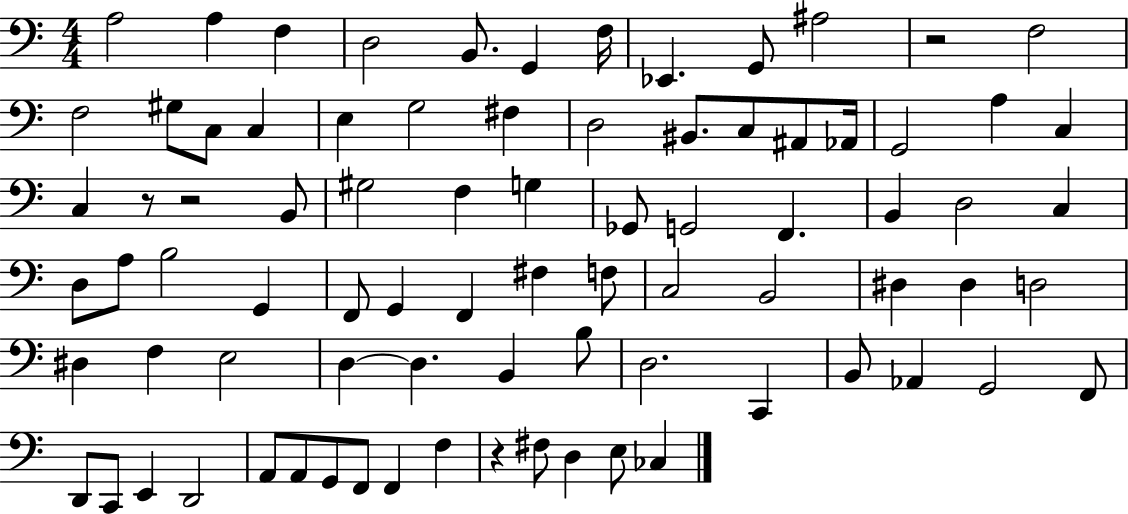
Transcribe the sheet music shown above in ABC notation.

X:1
T:
M:4/4
L:1/8
K:C clef=bass
A,4 A,2 F,2 | D,4 B,,3/2 G,,2 F,/2 | _E,,3 G,, ^A,4 | z4 F,4 |
F,4 ^G, C, C,2 | E,2 G,4 ^F,2 | D,4 ^B,,3/2 C, ^A,, _A,,/2 | G,,4 A,2 C,2 |
C,2 z z4 B,, | ^G,4 F,2 =G,2 | _G,, =G,,4 F,,3 | B,,2 D,4 C,2 |
D, A, B,4 G,,2 | F,, G,,2 F,,2 ^F,2 =F, | C,4 B,,4 | ^D,2 ^D,2 =D,4 |
^D,2 F,2 E,4 | D,2- D,3 B,,2 B, | D,6 C,,2 | B,, _A,,2 G,,4 F,, |
D,, C,, E,,2 D,,4 | A,, A,, G,, F,, F,,2 F,2 | z2 ^F, D,2 E, _C,2 |]